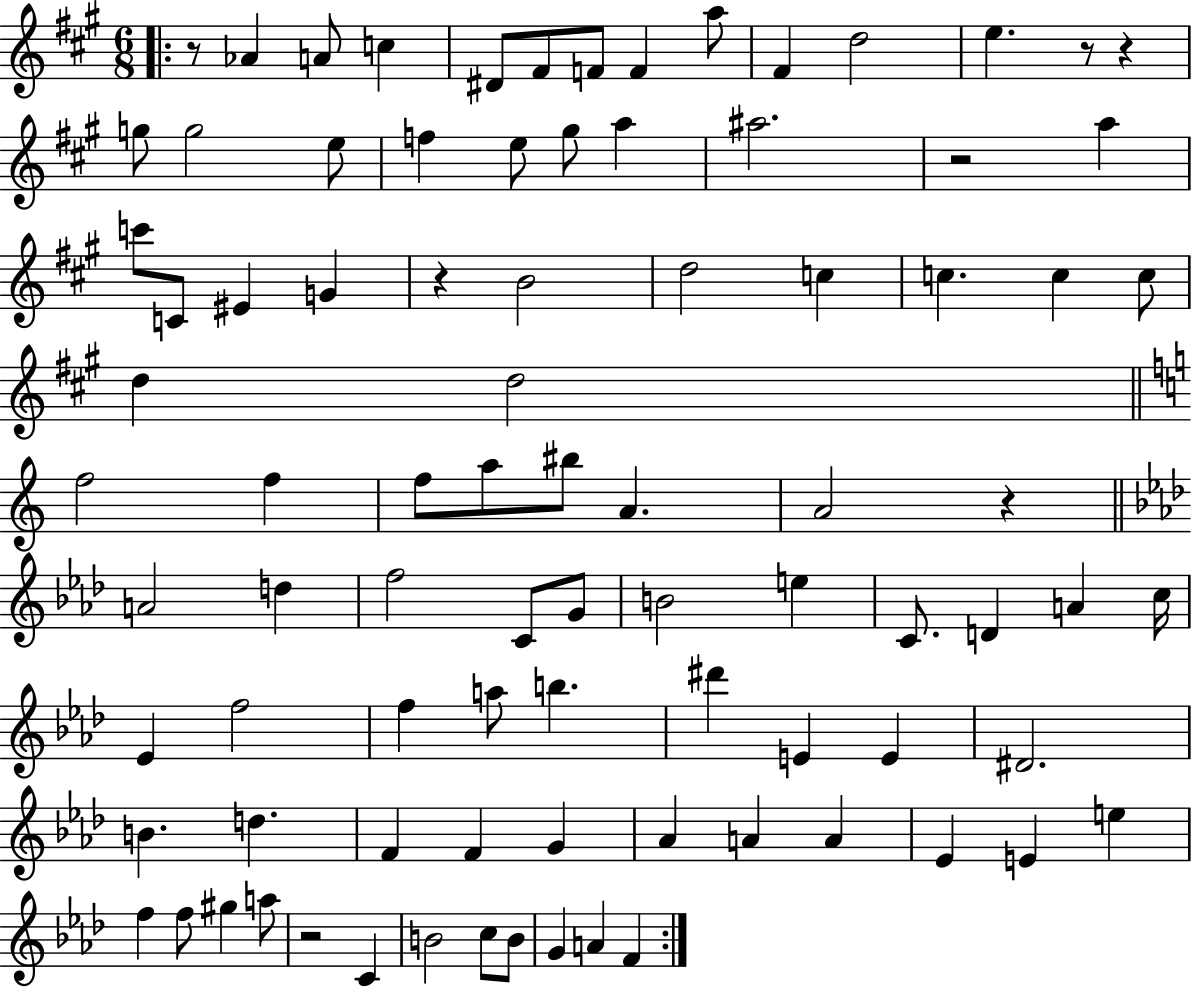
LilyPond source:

{
  \clef treble
  \numericTimeSignature
  \time 6/8
  \key a \major
  \repeat volta 2 { \bar ".|:" r8 aes'4 a'8 c''4 | dis'8 fis'8 f'8 f'4 a''8 | fis'4 d''2 | e''4. r8 r4 | \break g''8 g''2 e''8 | f''4 e''8 gis''8 a''4 | ais''2. | r2 a''4 | \break c'''8 c'8 eis'4 g'4 | r4 b'2 | d''2 c''4 | c''4. c''4 c''8 | \break d''4 d''2 | \bar "||" \break \key c \major f''2 f''4 | f''8 a''8 bis''8 a'4. | a'2 r4 | \bar "||" \break \key aes \major a'2 d''4 | f''2 c'8 g'8 | b'2 e''4 | c'8. d'4 a'4 c''16 | \break ees'4 f''2 | f''4 a''8 b''4. | dis'''4 e'4 e'4 | dis'2. | \break b'4. d''4. | f'4 f'4 g'4 | aes'4 a'4 a'4 | ees'4 e'4 e''4 | \break f''4 f''8 gis''4 a''8 | r2 c'4 | b'2 c''8 b'8 | g'4 a'4 f'4 | \break }
}